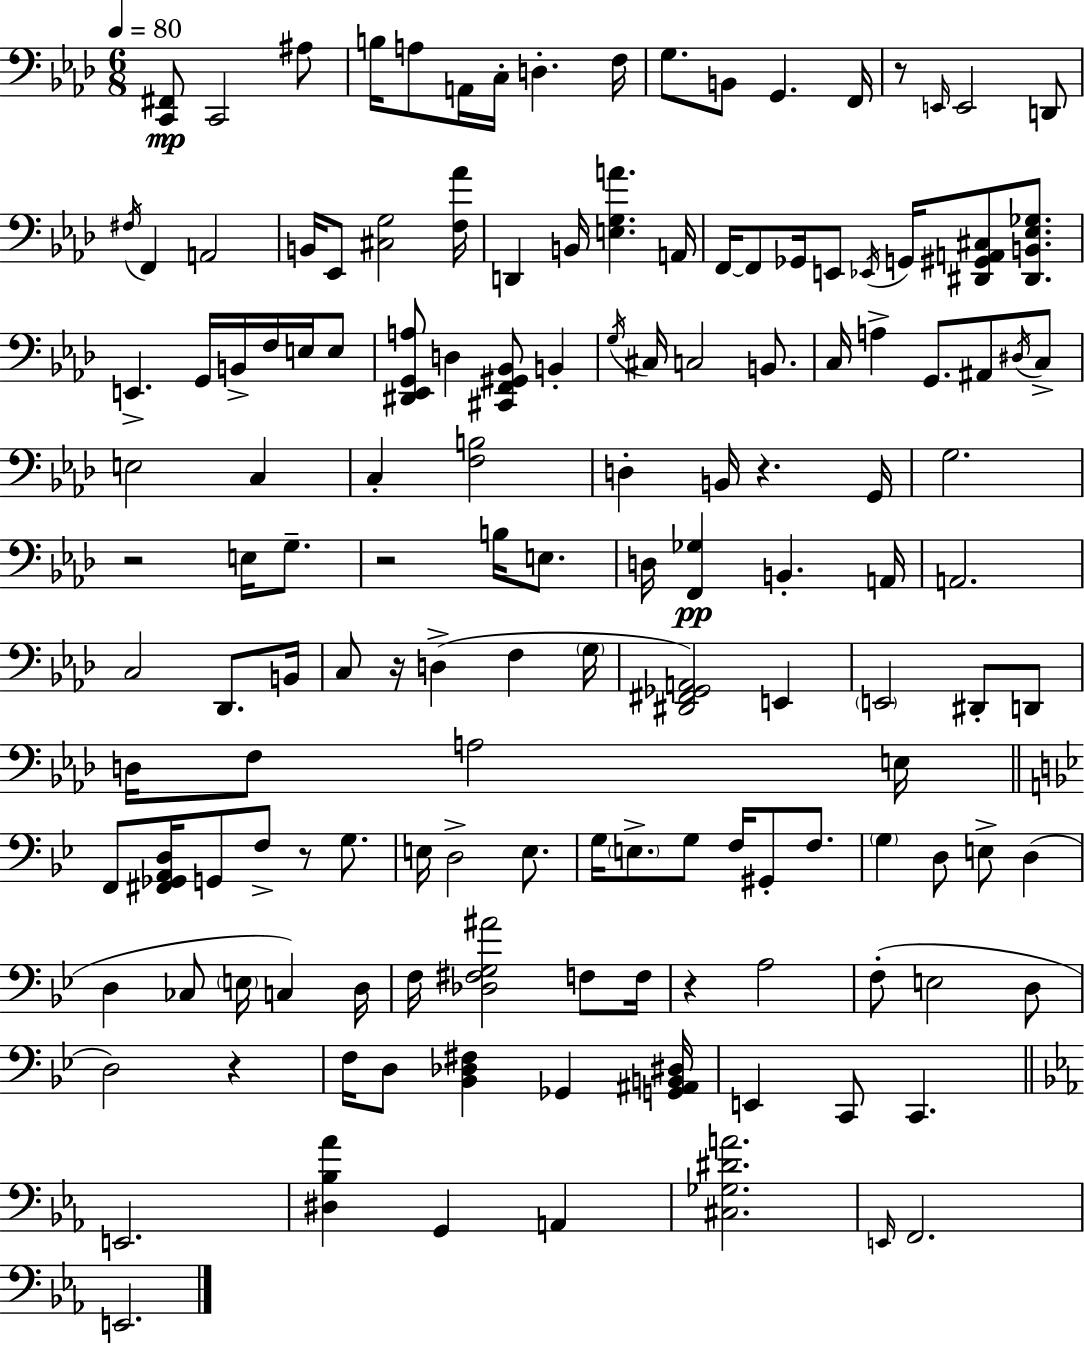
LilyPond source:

{
  \clef bass
  \numericTimeSignature
  \time 6/8
  \key f \minor
  \tempo 4 = 80
  <c, fis,>8\mp c,2 ais8 | b16 a8 a,16 c16-. d4.-. f16 | g8. b,8 g,4. f,16 | r8 \grace { e,16 } e,2 d,8 | \break \acciaccatura { fis16 } f,4 a,2 | b,16 ees,8 <cis g>2 <f aes'>16 | d,4 b,16 <e g a'>4. a,16 | f,16~ f,8 ges,16 e,8 \acciaccatura { ees,16 } g,16 <dis, gis, a, cis>8 <dis, b, ees ges>8. | \break e,4.-> g,16 b,16-> f16 e16 e8 | <dis, ees, g, a>8 d4 <cis, f, gis, bes,>8 b,4-. | \acciaccatura { g16 } cis16 c2 b,8. | c16 a4-> g,8. ais,8 \acciaccatura { dis16 } c8-> | \break e2 c4 | c4-. <f b>2 | d4-. b,16 r4. g,16 | g2. | \break r2 e16 g8.-- | r2 b16 e8. | d16 <f, ges>4\pp b,4.-. a,16 | a,2. | \break c2 des,8. b,16 | c8 r16 d4->( f4 \parenthesize g16 | <dis, fis, ges, a,>2) e,4 | \parenthesize e,2 dis,8-. d,8 | \break d16 f8 a2 e16 | \bar "||" \break \key g \minor f,8 <fis, ges, a, d>16 g,8 f8-> r8 g8. | e16 d2-> e8. | g16 \parenthesize e8.-> g8 f16 gis,8-. f8. | \parenthesize g4 d8 e8-> d4( | \break d4 ces8 \parenthesize e16 c4) d16 | f16 <des fis g ais'>2 f8 f16 | r4 a2 | f8-.( e2 d8 | \break d2) r4 | f16 d8 <bes, des fis>4 ges,4 <g, ais, b, dis>16 | e,4 c,8 c,4. | \bar "||" \break \key c \minor e,2. | <dis bes aes'>4 g,4 a,4 | <cis ges dis' a'>2. | \grace { e,16 } f,2. | \break e,2. | \bar "|."
}